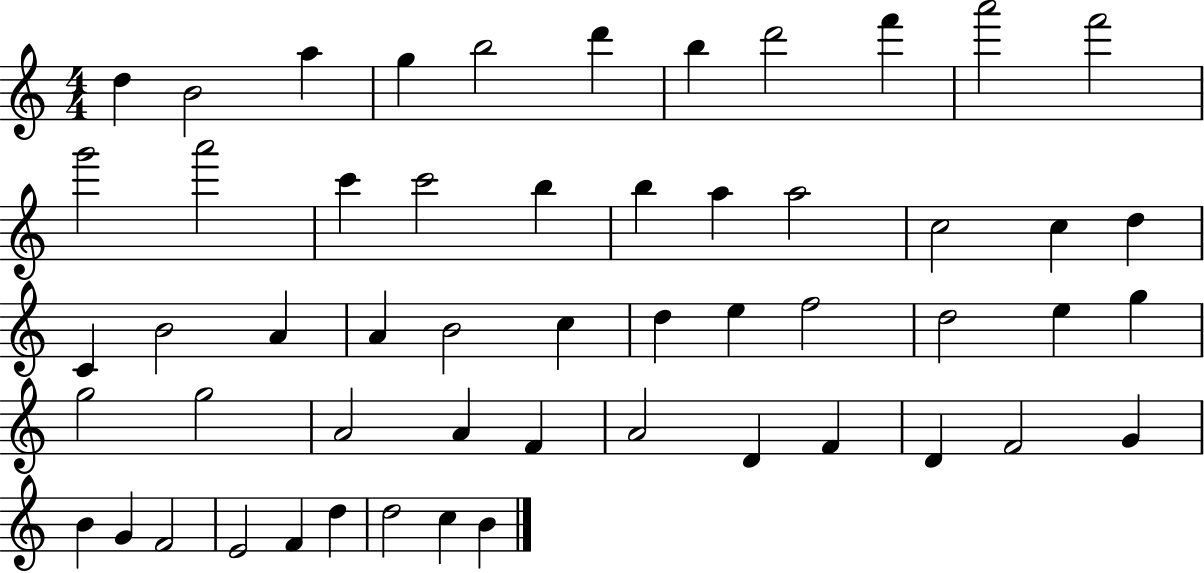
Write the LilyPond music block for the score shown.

{
  \clef treble
  \numericTimeSignature
  \time 4/4
  \key c \major
  d''4 b'2 a''4 | g''4 b''2 d'''4 | b''4 d'''2 f'''4 | a'''2 f'''2 | \break g'''2 a'''2 | c'''4 c'''2 b''4 | b''4 a''4 a''2 | c''2 c''4 d''4 | \break c'4 b'2 a'4 | a'4 b'2 c''4 | d''4 e''4 f''2 | d''2 e''4 g''4 | \break g''2 g''2 | a'2 a'4 f'4 | a'2 d'4 f'4 | d'4 f'2 g'4 | \break b'4 g'4 f'2 | e'2 f'4 d''4 | d''2 c''4 b'4 | \bar "|."
}